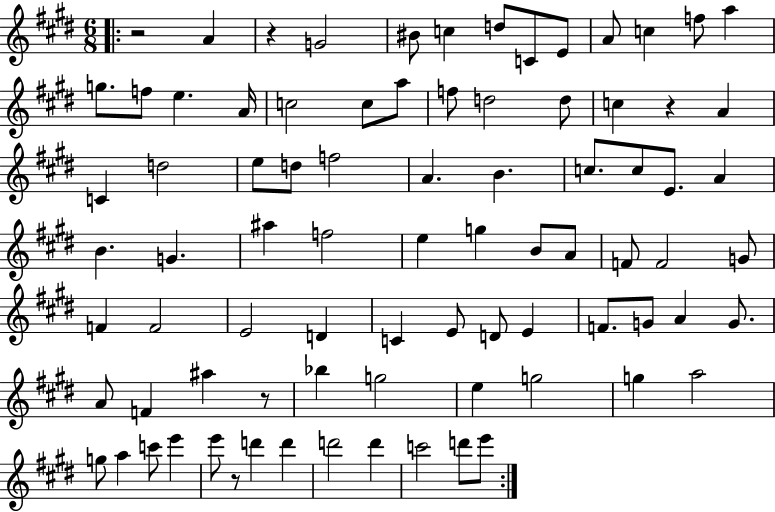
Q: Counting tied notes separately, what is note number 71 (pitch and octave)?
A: E6